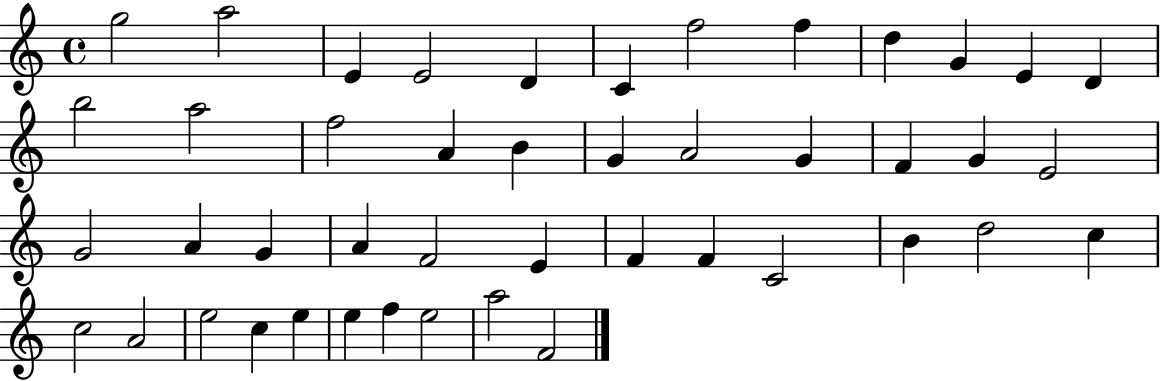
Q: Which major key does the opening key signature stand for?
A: C major